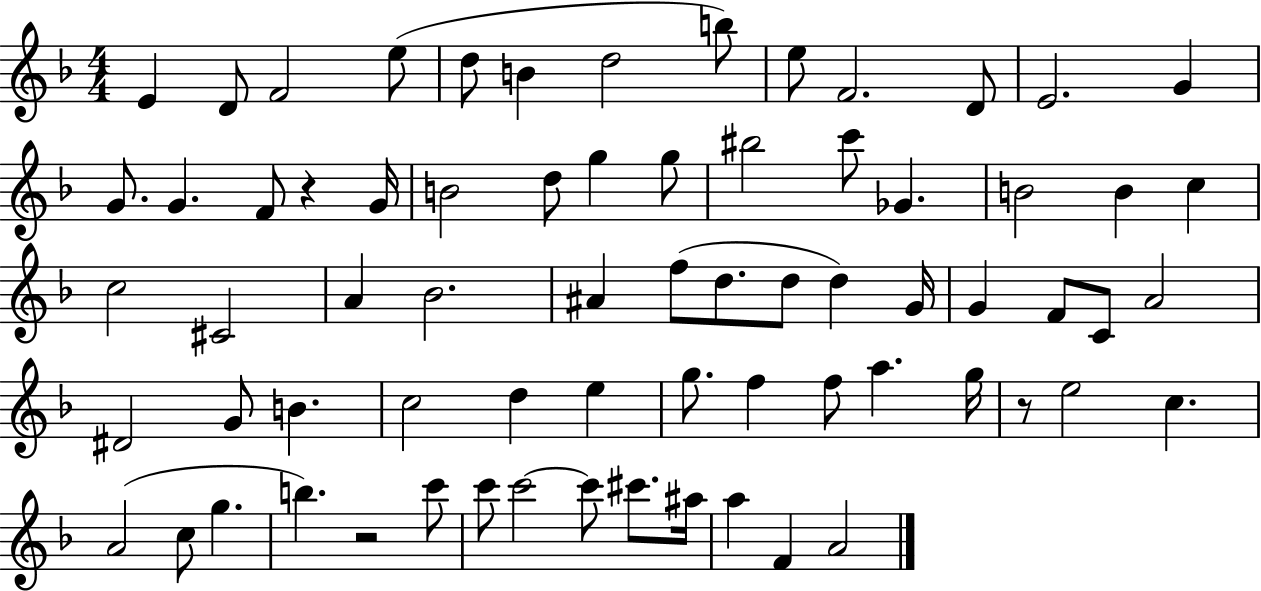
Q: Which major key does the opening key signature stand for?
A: F major